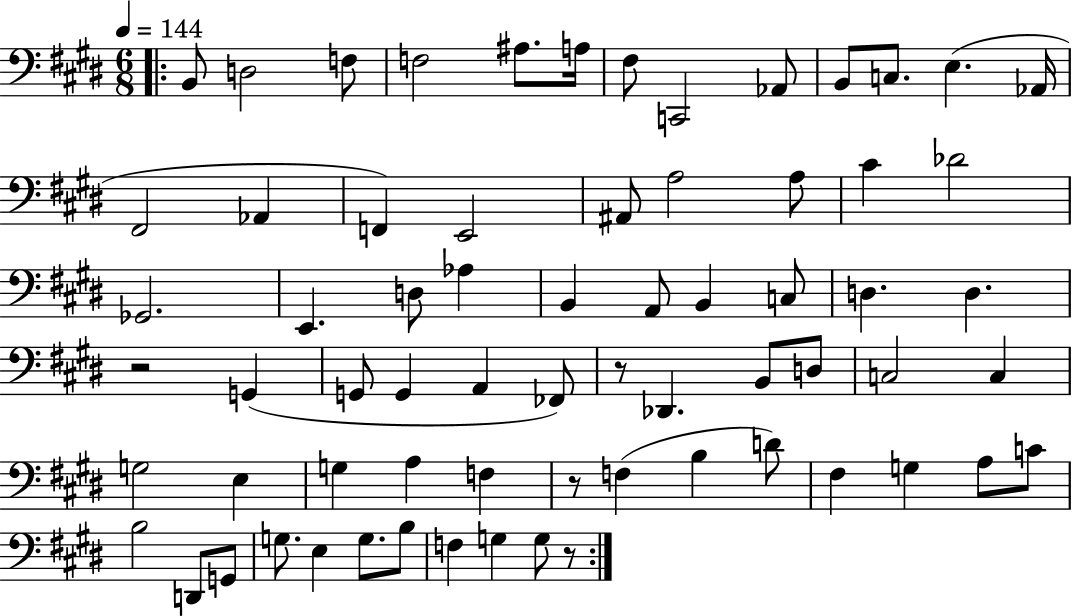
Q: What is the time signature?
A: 6/8